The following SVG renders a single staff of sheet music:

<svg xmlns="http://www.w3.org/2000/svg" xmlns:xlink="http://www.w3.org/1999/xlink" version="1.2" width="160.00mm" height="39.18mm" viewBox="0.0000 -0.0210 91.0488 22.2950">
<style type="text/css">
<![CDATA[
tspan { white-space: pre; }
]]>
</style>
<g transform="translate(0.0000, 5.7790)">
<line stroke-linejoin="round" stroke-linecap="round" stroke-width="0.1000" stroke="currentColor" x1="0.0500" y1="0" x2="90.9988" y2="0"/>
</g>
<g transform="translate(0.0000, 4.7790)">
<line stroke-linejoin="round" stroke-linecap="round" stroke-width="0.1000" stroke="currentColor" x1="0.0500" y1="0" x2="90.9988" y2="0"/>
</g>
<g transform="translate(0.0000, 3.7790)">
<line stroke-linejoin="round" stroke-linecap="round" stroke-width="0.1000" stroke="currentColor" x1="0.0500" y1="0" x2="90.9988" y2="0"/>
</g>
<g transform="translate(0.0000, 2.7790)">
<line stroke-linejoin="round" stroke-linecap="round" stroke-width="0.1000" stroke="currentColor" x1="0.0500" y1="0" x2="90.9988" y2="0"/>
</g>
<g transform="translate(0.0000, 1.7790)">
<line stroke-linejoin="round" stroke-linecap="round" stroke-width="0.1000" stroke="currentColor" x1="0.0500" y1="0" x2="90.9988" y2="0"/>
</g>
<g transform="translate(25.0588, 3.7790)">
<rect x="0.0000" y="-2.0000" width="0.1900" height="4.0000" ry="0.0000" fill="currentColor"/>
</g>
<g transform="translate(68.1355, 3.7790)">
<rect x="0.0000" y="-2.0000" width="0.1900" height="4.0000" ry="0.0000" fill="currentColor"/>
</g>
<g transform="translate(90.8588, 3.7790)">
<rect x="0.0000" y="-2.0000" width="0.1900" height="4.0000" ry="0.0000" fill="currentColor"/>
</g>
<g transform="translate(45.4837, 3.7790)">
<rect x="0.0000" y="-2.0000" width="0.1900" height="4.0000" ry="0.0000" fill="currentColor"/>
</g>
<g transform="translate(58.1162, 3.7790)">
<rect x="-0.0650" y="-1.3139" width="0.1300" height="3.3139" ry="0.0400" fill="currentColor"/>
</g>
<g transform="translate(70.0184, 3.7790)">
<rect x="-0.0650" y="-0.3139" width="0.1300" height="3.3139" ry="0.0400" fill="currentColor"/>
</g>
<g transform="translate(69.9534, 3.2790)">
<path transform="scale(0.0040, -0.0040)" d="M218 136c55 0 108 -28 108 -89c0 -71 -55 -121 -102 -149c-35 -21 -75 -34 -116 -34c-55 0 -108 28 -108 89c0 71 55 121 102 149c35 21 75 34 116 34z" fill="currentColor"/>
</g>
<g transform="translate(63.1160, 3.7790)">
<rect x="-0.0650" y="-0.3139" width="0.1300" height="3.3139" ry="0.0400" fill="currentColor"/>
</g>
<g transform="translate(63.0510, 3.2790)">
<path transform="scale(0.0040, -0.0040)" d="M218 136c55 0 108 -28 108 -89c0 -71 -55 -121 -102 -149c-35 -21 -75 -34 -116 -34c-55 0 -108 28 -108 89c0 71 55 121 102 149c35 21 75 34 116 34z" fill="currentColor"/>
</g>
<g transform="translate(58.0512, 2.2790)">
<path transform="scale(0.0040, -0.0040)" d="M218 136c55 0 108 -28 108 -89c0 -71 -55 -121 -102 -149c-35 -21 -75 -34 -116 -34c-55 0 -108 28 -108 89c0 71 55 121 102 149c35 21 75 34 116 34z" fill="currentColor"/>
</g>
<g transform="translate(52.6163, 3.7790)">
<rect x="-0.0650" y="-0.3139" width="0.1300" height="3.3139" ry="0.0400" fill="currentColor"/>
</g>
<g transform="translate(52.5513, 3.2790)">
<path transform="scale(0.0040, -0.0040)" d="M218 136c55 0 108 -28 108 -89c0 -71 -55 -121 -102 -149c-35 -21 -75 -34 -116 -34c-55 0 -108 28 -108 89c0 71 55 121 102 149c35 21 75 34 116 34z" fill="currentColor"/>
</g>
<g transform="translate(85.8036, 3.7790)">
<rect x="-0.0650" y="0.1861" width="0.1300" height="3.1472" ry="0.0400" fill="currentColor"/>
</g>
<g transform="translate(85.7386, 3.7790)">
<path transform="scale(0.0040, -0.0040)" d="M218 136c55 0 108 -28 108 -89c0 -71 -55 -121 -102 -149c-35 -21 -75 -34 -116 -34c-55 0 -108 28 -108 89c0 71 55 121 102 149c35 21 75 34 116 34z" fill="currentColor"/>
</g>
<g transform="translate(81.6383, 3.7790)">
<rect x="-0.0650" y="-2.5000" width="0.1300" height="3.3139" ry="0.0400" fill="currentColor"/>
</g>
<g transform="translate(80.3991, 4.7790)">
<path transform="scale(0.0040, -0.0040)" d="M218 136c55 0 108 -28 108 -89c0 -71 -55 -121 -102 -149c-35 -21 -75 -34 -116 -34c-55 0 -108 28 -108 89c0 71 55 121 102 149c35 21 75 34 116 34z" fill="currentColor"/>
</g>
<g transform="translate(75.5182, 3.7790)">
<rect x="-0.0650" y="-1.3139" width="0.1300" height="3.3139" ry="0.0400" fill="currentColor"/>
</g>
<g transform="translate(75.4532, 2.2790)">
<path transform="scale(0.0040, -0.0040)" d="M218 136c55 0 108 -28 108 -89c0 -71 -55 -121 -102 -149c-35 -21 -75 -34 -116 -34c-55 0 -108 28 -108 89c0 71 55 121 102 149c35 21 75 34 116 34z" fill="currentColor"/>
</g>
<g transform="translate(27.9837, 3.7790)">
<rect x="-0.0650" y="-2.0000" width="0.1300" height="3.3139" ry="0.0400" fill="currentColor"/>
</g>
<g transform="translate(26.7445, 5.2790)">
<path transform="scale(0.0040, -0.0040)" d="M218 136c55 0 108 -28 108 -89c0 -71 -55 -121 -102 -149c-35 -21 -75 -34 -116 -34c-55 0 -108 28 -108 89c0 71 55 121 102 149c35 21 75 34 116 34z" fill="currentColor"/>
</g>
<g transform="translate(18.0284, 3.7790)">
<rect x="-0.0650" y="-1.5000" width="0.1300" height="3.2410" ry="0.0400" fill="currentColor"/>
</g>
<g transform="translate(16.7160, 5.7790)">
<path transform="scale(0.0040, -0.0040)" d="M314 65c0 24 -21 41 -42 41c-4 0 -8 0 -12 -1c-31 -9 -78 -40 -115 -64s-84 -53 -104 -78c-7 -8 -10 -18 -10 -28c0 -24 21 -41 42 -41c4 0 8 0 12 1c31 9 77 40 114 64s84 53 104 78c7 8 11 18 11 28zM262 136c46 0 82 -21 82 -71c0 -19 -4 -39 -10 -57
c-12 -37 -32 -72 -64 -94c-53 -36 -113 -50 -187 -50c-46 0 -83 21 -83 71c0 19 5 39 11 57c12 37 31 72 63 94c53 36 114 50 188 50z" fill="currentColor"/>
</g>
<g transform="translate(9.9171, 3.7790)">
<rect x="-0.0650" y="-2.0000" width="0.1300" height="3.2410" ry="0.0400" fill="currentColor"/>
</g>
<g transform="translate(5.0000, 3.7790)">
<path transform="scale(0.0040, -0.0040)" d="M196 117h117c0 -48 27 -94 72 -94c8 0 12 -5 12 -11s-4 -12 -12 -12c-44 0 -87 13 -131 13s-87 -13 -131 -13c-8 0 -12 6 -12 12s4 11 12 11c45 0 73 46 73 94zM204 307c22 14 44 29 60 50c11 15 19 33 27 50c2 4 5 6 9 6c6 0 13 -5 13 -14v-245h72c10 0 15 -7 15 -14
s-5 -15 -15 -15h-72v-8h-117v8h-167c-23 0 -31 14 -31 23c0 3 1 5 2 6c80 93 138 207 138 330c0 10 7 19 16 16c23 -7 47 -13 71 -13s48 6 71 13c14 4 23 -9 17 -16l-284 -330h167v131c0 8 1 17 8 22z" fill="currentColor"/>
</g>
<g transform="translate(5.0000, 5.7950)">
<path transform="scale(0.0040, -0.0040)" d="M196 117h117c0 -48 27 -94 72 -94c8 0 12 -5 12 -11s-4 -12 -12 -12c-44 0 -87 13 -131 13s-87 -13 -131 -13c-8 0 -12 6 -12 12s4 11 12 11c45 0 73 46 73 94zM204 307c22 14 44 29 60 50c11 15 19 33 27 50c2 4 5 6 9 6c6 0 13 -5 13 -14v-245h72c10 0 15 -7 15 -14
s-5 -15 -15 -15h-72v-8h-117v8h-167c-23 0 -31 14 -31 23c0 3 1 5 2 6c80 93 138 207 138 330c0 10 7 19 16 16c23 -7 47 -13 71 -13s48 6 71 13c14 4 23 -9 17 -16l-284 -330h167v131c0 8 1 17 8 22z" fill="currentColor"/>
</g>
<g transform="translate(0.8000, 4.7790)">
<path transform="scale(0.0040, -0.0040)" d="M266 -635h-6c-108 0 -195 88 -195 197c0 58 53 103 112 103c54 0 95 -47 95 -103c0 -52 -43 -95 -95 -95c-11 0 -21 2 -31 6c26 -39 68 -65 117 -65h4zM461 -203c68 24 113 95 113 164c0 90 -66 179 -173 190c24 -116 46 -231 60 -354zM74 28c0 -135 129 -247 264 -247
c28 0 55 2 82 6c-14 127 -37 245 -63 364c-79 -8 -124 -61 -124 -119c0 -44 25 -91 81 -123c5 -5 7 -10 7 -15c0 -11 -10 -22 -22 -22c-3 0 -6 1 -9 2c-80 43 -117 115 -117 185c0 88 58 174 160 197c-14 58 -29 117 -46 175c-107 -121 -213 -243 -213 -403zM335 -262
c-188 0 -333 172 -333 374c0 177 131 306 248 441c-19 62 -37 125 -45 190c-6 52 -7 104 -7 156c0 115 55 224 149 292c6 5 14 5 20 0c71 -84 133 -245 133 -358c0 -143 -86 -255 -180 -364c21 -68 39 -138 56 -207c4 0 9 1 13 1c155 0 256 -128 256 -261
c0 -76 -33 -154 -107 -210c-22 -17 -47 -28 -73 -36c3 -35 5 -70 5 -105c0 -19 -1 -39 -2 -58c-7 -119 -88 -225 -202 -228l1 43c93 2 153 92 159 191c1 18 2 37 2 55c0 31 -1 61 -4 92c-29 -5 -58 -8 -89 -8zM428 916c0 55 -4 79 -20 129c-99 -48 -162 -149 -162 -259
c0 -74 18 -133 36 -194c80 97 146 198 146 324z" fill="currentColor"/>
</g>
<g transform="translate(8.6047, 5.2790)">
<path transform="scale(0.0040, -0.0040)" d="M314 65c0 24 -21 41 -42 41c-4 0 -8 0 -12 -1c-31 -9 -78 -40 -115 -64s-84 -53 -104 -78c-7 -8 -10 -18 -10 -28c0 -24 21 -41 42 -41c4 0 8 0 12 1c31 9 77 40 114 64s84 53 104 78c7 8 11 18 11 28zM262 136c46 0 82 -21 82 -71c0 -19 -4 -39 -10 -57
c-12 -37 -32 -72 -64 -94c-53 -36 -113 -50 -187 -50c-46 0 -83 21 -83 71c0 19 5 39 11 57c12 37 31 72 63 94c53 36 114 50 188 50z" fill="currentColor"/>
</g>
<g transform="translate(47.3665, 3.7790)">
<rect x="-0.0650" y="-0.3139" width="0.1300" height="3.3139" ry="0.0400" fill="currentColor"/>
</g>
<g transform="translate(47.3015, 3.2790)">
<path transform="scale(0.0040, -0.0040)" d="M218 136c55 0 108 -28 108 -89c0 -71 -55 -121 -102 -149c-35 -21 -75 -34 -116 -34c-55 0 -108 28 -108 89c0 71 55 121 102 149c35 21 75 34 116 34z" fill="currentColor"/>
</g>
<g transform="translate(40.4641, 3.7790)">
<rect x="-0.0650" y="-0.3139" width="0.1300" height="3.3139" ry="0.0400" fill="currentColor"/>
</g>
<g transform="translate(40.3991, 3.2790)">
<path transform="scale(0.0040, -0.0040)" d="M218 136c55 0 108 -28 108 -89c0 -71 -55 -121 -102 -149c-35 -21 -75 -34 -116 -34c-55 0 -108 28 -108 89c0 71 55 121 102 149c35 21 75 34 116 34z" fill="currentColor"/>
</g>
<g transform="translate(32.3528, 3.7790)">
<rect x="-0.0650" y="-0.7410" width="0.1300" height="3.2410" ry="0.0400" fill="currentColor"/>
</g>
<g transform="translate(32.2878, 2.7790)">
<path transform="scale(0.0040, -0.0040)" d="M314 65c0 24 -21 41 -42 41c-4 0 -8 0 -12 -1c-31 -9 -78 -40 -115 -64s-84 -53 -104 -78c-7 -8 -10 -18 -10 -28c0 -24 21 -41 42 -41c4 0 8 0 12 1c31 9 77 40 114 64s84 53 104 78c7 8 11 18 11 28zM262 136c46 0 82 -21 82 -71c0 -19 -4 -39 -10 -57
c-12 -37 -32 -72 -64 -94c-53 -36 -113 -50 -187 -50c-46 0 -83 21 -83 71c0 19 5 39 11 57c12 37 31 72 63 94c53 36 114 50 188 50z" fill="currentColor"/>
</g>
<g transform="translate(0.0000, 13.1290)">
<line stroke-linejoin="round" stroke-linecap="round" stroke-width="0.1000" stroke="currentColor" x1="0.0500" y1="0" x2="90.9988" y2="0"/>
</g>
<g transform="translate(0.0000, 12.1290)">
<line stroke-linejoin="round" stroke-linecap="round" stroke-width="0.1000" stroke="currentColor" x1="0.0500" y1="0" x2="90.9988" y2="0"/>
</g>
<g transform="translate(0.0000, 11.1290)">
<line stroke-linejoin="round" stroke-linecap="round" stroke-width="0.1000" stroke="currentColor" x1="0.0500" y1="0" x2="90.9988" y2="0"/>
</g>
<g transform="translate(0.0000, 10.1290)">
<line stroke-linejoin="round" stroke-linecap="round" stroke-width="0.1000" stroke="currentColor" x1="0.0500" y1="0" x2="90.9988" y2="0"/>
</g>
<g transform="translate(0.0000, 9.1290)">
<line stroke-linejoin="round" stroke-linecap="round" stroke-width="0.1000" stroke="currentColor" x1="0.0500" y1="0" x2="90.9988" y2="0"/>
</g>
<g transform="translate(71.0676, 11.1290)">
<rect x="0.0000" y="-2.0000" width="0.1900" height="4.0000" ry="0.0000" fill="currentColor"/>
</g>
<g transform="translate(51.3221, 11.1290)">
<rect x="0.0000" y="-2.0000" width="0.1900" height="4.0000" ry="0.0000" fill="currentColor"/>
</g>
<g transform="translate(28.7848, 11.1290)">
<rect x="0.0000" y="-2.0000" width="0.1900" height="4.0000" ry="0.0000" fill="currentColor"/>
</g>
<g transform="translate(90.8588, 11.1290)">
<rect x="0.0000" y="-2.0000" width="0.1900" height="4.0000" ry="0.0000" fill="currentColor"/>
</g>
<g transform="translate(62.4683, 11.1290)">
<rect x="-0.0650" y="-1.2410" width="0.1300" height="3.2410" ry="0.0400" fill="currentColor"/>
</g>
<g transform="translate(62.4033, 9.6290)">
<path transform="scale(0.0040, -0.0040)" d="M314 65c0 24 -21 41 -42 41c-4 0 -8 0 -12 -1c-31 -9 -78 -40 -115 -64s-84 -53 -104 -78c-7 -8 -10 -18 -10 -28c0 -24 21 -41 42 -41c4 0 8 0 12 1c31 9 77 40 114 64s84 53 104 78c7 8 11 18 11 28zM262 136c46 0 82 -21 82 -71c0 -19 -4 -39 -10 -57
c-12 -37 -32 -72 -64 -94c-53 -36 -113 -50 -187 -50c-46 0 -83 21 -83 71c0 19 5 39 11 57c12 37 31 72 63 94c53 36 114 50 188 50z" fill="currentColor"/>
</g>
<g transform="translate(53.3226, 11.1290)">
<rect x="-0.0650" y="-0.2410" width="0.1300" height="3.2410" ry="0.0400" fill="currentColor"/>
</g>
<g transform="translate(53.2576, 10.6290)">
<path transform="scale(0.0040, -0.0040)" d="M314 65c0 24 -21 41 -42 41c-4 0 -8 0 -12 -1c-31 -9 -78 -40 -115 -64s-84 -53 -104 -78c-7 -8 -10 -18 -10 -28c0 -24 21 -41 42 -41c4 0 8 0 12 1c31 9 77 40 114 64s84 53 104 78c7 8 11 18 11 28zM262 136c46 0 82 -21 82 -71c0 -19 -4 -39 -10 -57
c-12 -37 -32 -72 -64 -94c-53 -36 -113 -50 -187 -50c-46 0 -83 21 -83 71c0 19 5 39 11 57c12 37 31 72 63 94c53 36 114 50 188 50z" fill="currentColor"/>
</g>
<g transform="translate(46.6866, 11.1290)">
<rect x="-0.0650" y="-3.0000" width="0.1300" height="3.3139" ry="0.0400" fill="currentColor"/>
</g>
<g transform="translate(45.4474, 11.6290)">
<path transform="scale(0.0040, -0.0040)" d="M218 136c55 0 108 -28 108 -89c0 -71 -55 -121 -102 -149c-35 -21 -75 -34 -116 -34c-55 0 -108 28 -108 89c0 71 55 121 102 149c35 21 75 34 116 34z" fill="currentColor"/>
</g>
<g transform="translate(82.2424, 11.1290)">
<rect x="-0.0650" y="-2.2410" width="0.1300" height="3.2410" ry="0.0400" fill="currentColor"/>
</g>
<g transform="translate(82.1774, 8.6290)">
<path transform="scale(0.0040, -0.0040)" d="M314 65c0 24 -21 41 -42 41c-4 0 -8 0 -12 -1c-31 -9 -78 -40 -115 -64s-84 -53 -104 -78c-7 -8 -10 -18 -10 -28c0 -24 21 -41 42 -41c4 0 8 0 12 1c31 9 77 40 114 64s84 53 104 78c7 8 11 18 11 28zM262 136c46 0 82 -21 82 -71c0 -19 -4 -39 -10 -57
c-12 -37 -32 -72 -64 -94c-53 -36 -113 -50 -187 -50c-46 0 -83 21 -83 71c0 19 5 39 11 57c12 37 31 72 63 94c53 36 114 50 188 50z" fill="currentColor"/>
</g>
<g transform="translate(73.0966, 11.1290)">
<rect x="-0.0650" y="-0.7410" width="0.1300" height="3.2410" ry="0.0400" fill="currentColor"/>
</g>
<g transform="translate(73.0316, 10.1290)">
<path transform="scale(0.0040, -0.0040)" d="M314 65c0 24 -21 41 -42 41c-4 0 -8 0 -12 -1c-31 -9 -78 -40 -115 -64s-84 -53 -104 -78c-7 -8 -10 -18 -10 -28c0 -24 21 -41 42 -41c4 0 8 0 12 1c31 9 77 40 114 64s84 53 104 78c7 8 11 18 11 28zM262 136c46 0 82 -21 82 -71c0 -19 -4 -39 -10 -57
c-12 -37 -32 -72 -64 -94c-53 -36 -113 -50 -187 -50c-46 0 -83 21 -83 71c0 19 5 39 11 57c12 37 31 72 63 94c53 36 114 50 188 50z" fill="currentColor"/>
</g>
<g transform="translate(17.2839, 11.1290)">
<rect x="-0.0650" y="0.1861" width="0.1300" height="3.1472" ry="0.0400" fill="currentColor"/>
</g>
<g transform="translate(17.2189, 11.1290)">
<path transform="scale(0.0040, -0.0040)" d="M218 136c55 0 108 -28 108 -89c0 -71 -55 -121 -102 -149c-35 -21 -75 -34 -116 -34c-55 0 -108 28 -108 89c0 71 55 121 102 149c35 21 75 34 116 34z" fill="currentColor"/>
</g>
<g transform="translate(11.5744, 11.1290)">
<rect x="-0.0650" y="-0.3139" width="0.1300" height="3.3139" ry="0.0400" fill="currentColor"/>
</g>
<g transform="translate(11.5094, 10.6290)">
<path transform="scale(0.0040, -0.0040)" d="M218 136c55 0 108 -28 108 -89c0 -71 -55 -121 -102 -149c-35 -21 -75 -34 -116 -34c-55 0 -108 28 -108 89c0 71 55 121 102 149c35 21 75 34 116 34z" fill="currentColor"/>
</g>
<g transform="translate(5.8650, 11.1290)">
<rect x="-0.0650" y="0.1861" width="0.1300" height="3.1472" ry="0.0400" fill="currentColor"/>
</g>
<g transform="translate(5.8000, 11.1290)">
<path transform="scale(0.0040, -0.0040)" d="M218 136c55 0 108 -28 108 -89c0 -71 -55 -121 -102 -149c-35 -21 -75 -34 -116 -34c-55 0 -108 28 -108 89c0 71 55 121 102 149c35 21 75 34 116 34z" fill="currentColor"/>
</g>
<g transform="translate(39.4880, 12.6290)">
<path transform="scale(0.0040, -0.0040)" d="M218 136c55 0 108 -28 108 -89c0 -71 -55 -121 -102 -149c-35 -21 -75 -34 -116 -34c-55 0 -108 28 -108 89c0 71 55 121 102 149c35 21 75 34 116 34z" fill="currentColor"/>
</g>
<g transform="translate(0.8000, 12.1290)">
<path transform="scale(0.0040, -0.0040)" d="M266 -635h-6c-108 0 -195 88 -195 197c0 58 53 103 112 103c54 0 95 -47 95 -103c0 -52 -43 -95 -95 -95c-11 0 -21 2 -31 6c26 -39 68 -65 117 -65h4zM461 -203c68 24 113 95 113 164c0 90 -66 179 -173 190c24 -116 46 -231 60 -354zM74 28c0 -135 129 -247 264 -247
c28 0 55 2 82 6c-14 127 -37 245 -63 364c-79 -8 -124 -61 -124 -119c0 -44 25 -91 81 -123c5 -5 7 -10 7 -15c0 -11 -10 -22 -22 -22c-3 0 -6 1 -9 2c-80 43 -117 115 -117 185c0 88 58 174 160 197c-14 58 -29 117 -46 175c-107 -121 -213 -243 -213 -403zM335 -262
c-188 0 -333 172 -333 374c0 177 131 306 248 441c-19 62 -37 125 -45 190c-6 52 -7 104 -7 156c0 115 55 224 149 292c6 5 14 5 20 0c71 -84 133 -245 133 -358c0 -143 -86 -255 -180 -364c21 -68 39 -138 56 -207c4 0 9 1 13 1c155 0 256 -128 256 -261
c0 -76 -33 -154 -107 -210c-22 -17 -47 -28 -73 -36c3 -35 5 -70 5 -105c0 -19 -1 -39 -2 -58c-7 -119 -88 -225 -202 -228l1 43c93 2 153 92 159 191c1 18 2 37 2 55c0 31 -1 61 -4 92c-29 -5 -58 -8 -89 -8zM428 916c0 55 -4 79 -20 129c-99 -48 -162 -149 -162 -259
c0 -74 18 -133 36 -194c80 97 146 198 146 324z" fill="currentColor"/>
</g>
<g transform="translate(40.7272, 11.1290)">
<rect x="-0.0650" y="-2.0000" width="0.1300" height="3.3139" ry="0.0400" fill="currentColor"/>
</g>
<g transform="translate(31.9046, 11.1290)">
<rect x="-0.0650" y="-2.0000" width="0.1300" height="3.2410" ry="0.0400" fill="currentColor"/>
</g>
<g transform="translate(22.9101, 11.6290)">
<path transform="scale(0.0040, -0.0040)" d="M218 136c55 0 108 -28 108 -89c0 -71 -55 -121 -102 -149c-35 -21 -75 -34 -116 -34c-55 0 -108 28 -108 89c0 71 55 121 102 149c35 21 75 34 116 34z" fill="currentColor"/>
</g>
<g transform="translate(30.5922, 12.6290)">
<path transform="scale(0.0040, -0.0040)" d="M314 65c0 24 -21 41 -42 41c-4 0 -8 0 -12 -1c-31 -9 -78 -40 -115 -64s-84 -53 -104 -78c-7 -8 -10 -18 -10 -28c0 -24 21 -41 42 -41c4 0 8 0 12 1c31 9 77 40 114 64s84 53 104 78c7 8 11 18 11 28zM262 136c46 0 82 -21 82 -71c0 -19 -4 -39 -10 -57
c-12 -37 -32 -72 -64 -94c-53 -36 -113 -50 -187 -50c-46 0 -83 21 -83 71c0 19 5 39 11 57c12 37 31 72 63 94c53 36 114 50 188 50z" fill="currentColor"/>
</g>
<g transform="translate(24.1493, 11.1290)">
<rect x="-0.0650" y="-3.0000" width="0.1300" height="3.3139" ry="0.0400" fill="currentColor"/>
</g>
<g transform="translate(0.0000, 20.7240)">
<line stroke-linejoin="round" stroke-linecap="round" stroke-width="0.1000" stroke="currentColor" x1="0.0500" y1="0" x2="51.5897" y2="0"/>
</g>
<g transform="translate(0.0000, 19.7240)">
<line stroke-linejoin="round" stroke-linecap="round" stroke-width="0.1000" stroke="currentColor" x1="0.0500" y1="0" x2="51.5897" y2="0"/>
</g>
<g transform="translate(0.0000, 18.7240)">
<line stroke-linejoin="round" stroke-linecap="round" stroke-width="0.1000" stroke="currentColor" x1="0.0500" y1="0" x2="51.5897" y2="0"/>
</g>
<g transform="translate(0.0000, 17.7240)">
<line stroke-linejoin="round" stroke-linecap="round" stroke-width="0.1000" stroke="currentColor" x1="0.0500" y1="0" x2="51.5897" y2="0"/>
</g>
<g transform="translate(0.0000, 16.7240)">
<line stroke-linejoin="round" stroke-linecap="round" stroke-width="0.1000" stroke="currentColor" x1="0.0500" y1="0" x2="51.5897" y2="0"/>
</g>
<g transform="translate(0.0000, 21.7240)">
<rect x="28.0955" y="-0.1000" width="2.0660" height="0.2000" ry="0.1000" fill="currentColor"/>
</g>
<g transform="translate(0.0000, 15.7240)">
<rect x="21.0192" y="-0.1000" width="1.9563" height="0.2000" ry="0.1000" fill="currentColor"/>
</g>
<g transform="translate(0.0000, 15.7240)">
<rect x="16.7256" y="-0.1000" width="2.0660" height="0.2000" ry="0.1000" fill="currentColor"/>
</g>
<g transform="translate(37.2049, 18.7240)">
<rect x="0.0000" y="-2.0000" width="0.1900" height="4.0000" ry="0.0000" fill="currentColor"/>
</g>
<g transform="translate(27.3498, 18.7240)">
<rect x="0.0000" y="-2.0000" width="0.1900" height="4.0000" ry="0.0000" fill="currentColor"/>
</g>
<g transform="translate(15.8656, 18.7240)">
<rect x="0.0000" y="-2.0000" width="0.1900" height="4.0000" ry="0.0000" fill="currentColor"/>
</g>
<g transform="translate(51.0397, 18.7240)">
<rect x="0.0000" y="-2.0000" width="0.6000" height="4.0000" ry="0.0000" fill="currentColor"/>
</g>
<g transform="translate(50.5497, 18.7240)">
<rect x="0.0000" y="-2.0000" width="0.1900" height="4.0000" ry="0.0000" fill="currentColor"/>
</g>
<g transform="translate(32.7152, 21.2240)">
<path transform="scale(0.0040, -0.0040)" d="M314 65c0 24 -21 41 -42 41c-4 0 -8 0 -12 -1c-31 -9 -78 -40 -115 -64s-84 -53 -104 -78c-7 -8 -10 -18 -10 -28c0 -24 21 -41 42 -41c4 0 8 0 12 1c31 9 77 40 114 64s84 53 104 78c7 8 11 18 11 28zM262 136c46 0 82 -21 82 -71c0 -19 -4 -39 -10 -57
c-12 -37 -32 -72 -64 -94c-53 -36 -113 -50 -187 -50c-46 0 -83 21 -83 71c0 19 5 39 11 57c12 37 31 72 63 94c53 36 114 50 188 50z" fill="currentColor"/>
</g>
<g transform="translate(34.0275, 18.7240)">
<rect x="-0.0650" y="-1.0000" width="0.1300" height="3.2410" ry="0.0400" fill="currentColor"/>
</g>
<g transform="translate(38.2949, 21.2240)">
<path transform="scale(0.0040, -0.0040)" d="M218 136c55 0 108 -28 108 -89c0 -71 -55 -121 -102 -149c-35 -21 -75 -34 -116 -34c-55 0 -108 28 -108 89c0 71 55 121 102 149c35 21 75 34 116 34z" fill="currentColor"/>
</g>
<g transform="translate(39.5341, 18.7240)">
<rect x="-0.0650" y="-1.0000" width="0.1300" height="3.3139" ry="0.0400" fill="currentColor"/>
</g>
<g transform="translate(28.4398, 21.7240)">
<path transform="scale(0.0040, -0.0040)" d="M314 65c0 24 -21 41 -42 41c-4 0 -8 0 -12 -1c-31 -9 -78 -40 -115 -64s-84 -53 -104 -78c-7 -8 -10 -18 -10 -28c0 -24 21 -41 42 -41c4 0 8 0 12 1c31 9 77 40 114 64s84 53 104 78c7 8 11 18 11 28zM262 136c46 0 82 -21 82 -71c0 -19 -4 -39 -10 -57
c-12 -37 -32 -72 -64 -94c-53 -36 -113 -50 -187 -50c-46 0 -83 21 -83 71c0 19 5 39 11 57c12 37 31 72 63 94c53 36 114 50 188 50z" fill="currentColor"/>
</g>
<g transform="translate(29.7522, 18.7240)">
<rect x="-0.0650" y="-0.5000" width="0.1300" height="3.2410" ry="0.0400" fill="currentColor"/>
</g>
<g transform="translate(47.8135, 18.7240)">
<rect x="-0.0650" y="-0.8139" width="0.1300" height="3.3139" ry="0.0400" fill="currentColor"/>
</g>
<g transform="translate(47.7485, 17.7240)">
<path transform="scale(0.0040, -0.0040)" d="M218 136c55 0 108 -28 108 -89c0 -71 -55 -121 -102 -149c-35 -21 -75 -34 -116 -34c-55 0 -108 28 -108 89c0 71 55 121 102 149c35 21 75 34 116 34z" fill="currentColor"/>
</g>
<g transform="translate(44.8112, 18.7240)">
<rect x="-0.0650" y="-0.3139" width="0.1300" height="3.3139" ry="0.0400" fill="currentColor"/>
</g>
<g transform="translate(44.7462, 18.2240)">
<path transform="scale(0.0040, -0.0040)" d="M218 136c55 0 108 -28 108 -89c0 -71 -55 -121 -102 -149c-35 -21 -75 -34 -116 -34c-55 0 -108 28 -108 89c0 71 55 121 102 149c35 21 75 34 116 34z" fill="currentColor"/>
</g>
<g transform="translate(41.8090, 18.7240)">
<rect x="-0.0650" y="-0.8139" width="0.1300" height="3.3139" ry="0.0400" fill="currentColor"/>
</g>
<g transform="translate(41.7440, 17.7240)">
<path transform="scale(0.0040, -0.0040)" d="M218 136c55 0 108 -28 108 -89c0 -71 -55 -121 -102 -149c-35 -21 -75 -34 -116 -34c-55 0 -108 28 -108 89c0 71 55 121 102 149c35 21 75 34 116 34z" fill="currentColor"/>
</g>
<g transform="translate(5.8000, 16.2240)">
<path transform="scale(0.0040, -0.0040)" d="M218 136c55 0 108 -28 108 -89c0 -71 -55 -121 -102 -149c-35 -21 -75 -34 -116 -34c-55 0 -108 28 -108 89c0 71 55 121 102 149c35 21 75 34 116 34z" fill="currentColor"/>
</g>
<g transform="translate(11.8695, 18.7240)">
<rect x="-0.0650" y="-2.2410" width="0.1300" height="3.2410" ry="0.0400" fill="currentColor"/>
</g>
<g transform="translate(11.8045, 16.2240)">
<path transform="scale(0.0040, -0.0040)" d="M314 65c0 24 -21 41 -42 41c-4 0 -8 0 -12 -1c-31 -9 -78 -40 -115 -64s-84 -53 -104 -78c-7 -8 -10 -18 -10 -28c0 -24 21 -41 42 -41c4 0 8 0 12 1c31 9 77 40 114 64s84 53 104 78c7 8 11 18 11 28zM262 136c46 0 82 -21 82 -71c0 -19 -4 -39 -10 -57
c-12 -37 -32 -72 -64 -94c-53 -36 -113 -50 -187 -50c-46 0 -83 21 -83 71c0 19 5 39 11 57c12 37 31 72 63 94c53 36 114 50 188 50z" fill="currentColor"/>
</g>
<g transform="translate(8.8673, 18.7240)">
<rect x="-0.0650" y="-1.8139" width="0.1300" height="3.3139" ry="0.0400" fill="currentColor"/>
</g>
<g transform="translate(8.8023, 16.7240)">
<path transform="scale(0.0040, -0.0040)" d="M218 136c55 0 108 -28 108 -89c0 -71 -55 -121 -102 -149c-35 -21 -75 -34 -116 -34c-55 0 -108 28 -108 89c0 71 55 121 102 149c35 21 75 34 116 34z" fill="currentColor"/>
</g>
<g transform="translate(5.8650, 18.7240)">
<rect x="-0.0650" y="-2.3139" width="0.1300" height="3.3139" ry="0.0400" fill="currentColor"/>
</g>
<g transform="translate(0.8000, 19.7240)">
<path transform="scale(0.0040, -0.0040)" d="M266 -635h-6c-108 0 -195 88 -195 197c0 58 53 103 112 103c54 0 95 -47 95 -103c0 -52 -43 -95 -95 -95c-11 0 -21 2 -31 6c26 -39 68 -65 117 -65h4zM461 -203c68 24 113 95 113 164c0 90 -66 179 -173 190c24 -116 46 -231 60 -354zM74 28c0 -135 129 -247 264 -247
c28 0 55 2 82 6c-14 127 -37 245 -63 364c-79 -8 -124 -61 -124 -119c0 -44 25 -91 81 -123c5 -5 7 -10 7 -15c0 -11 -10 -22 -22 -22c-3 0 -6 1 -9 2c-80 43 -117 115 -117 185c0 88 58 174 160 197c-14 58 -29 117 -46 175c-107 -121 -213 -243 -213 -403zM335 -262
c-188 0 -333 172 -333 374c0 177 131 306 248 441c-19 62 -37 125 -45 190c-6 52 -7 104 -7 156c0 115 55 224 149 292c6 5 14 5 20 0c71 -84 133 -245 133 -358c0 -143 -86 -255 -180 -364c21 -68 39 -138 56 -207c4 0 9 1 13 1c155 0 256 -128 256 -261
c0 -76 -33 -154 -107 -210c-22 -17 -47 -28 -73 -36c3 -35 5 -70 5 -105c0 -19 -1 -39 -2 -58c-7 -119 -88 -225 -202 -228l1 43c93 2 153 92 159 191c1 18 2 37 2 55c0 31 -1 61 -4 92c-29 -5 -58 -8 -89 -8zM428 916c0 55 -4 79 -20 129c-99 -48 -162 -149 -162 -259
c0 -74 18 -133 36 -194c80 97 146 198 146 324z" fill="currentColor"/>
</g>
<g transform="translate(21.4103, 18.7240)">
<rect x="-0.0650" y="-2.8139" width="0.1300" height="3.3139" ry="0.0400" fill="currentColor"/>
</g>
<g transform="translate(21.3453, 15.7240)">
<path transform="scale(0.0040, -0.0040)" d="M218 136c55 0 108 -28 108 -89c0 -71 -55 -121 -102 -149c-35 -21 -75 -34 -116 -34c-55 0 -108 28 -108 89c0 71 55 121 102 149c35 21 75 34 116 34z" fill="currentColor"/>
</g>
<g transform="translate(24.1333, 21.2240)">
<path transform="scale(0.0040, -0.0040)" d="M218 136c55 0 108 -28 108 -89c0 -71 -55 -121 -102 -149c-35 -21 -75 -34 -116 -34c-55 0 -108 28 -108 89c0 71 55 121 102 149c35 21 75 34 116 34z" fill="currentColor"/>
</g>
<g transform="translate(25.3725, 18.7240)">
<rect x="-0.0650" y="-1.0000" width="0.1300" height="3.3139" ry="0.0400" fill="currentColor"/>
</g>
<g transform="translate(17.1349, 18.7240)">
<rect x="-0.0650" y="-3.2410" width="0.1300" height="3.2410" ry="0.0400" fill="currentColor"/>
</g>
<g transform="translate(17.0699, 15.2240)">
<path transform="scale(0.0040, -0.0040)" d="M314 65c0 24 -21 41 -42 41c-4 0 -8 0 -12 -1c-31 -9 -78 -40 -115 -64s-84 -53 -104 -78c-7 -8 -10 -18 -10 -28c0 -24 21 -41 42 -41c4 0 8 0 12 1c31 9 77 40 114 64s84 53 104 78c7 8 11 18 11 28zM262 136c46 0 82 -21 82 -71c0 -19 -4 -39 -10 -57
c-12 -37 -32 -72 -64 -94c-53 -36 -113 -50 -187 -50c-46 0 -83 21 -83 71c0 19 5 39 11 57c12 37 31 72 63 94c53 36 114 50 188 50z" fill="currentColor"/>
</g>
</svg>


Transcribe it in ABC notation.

X:1
T:
M:4/4
L:1/8
K:C
F4 E4 | F2 d4 c2 | c2 c2 e2 c2 | c2 e2 G2 B2 |
B2 c2 B2 A2 | F4 F2 A2 | c4 e4 | d4 g4 |
g2 f2 g4 | b4 a2 D2 | C4 D4 | D2 d2 c2 d2 |]